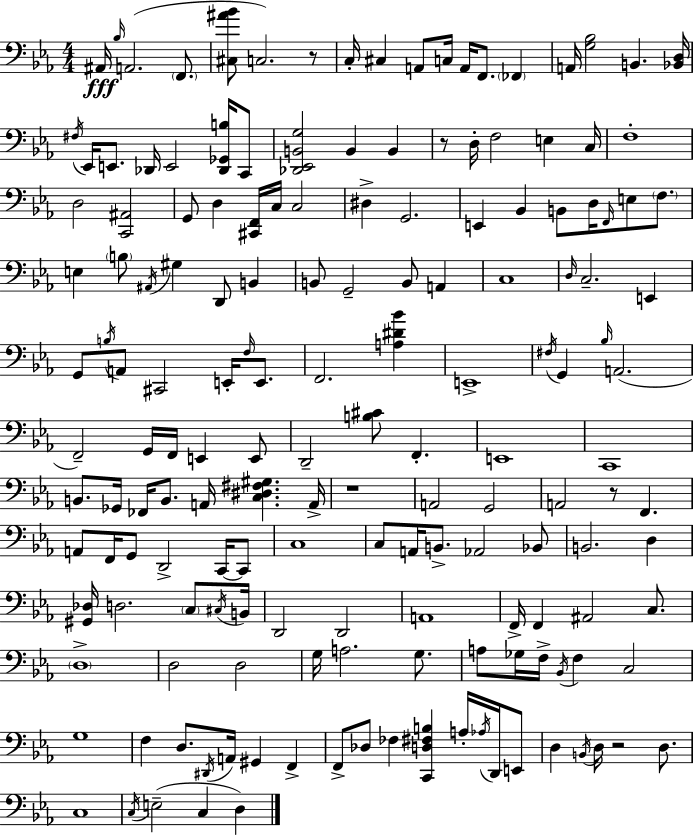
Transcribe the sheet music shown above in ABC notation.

X:1
T:
M:4/4
L:1/8
K:Eb clef=bass
!fff!^A,,/2 {B,/2} (=A,,6 F,,3/2 | [^C,^AB] =C,6) z | .C,/2 ^C,2 =A,, =C,/2 =A,,/2 F,,3/2 _F,,2 | =A,,/2 [G,B,]4 =B,,3 [_B,,D,]/2 |
{/^F,/2} E,,/2 =E,,3/2 _D,,/2 =E,,4 [_D,,_G,,=B,]/2 C,, | [_D,,E,,=B,,G,]4 =B,,2 =B,,2 | z .D,/2 F,4 =E,2 C,/2 | .F,8 |
D,4 [C,,^A,,]4 | G,, D,2 [^C,,F,,]/2 =C,/2 =C,4 | !accent!^D,2 G,,6 | =E,,2 B,,2 =B,, D,/2 {F,,/2} =E, F,3/2 |
=E,2 =B, {/^A,,/2} ^G,2 D,, =B,,2 | =B,, !tenuto!G,,4 =B,, =A,,2 | C,8 | {D,/2} !tenuto!C,6 =E,,2 |
G,, {/=B,/2} =A,, ^C,,4 .=E,,/2 {F,/2} =E,,3/2 | F,,6 [=A,^DB]2 | !accent!=E,,8 | {/^F,/2} G,,2 {B,/2} (=A,,6 |
!tenuto!F,,4) G,,/2 F,,/2 =E,,2 =E,, | !tenuto!D,,4 [=B,^C] .F,,3 | =E,,8 | C,,8 |
=B,,3/2 _G,,/2 _F,,/2 =B,,3/2 =A,,/2 [C,^D,^F,^G,]3 !accent!=A,,/2 | z8 | =A,,4 G,,4 | =A,,4 z F,,3 |
=A,, F,,/2 G,, !accent!D,,4 C,,/2- C,, | C,8 | C, =A,,/2 !accent!=B,,3/2 _A,,4 _B,, | =B,,6 D,2 |
[^G,,_D,]/2 =D,6 C, {/^C,/2} =B,,/2 | D,,4 D,,4 | =A,,8 | !accent!F,,/2 F,,2 ^A,,4 C,3/2 |
!accent!D,8 | D,4 D,4 | G,/2 =A,6 G,3/2 | =A, _G,/2 !accent!F,/2 {/B,,/2} F,2 C,4 |
G,8 | F,2 D,3/2 {/^D,,/2} =A,,/2 ^G,,2 !accent!F,,2 | !accent!F,, _D, _F,2 [C,,=D,^F,=B,]2 .=A,/2 {/_A,/2} =D,,/2 =E,, | D,2 {/=B,,/2} D,/2 z4 D,3/2 |
C,8 | {/C,/2} (!tenuto!=E,4 C,2 D,2) |]